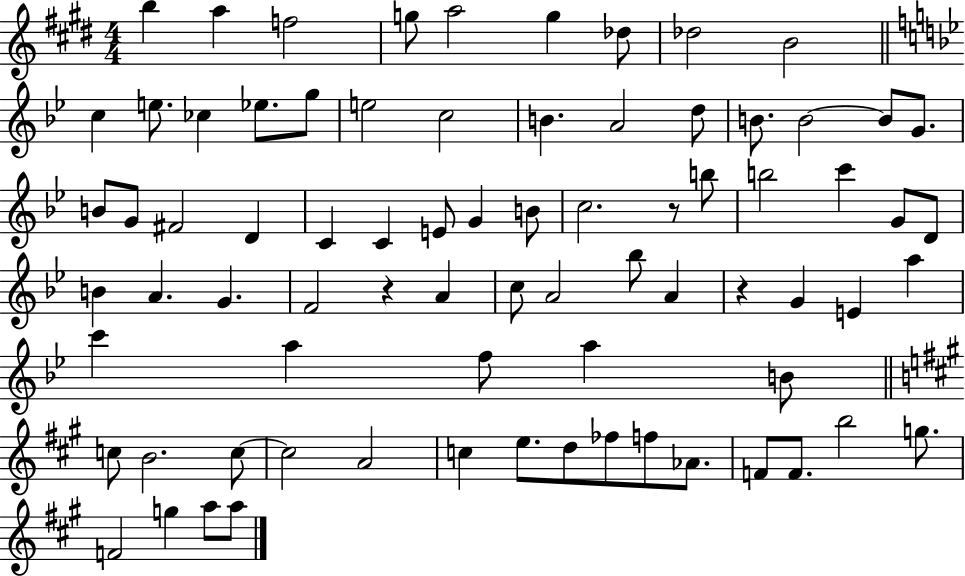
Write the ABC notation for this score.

X:1
T:
M:4/4
L:1/8
K:E
b2 a2 =f4 | =g a4 =g2 _d | _d4 B4 ||
K:Gm
c2 =e3/2 _c2 _e3/2 g | =e4 c4 | =B3 A4 d | =B3/2 =B4- =B G3/2 |
=B G ^F4 D2 | C2 C2 =E G2 =B | c6 z =b | =b4 c'2 G D |
=B2 A3 G3 | F4 z2 A2 | c A4 b A2 | z2 G2 =E2 a2 |
c'2 a2 f a2 =B ||
K:A
=c B6 =c- | =c4 A4 | =c2 e3/2 d _f =f _A3/2 | =F =F3/2 b4 =g3/2 |
=F4 =g2 a a |]